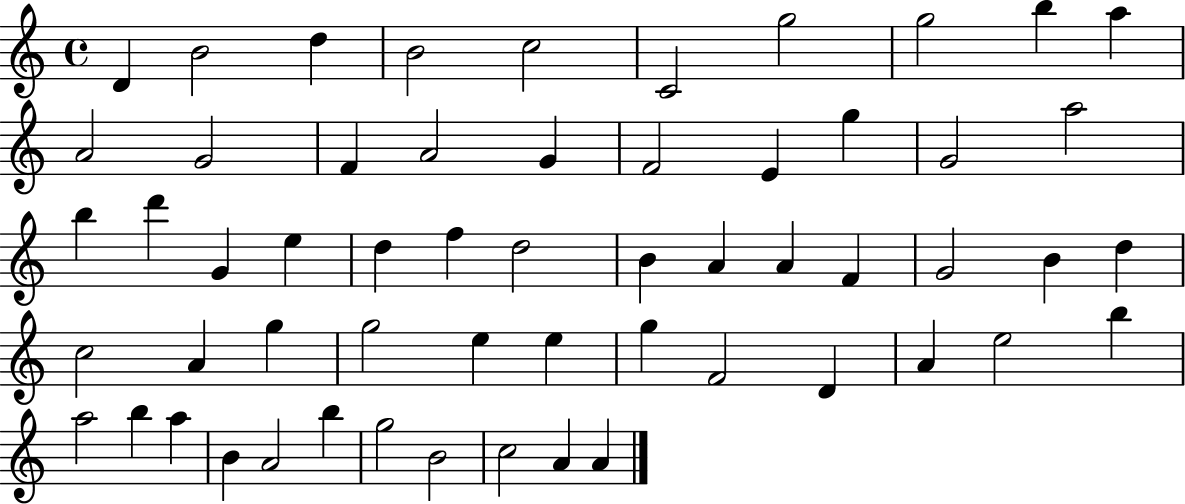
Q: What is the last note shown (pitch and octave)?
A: A4